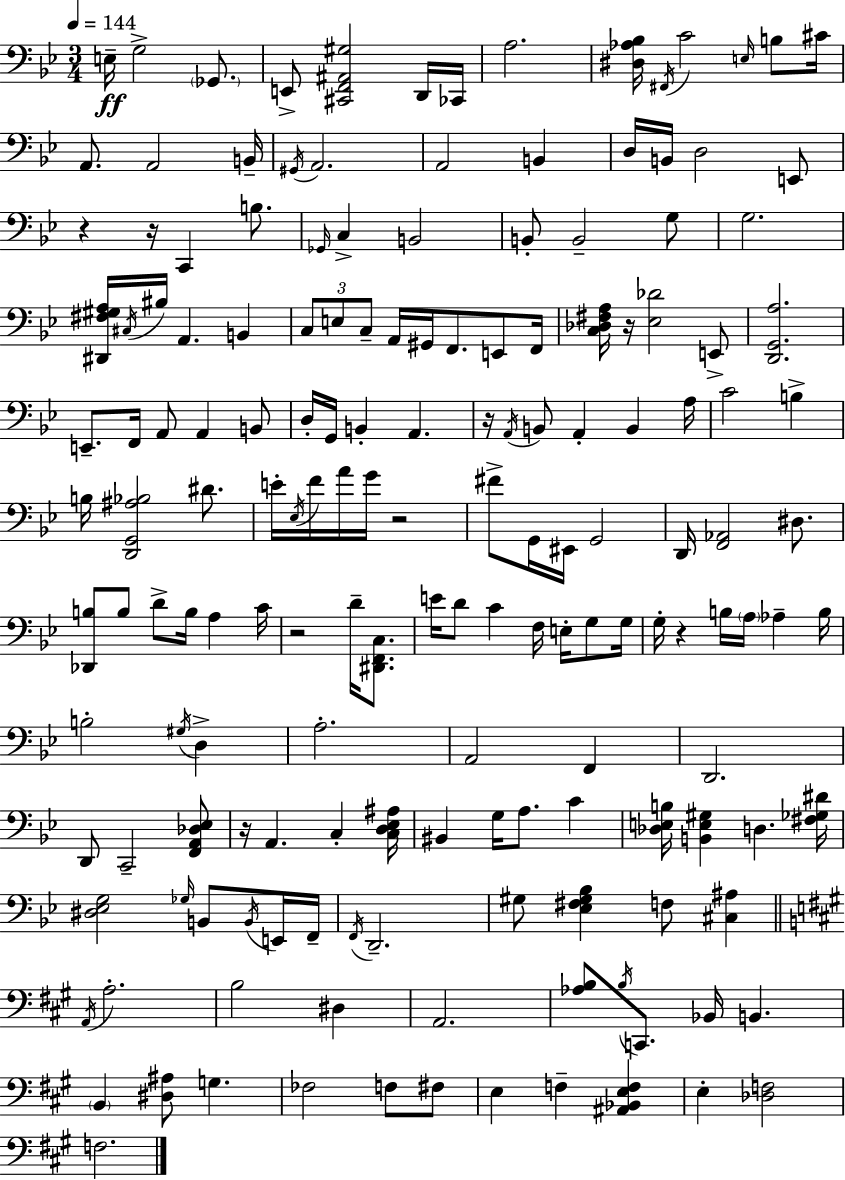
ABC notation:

X:1
T:
M:3/4
L:1/8
Q:1/4=144
K:Gm clef=bass
!ff!!tenuto!=E,/2 !accent!G,4 _G,,3/2 | !accent!=E,, [^C,,F,,^A,,^G,]4 D,,/2 _C,,/2 | A,6 | [^D,_A,B,]/2 {/^F,,/2} C4 {=E,/2} =B, ^C/2 |
A,,3/2 A,,4 !tenuto!=B,,/2 | {/^G,,/2} A,,6 | A,,4 =B,,2 | D,/2 =B,,/2 D,4 =E,, |
z2 z/2 C,,2 =B,3/2 | {_G,,/2} !accent!C,2 =B,,4 | .=B,, !tenuto!=B,,4 G, | G,6 |
[^D,,^F,^G,A,]/2 {/^C,/2} ^B,/2 A,,3 =B,,2 | (3C, =E, !tenuto!C, A,,/2 ^G,,/2 F,,3/2 =E,, F,,/2 | [C,_D,^F,A,]/2 z/2 [E,_D]4 !accent!=E,, | [D,,G,,A,]6 |
!tenuto!=E,,3/2 F,,/2 A,, A,,2 =B,, | .D,/2 G,,/2 .=B,,2 A,,3 | z/2 {/A,,/2} =B,, .A,,2 =B,,2 A,/2 | C4 !accent!=B,2 |
=B,/2 [D,,G,,^A,_B,]4 ^D3/2 | .=E/2 {/_E,/2} F/2 A/2 G/2 z4 | !accent!^F G,,/2 ^E,,/2 G,,4 | D,,/2 [F,,_A,,]4 ^D,3/2 |
[_D,,=B,] =B, !accent!=D =B,/2 A,2 C/2 | z4 !tenuto!D/2 [^D,,F,,C,]3/2 | =E/2 D C2 F,/2 .=E,/2 G, G,/2 | .G,/2 z2 =B,/2 A,/2 !tenuto!_A,2 =B,/2 |
.=B,4 {/^G,/2} !accent!D,2 | .A,6 | A,,4 F,,2 | D,,6 |
D,, !tenuto!C,,4 [F,,A,,_D,E,] | z/2 A,,3 .C,2 [C,D,E,^A,]/2 | ^B,,2 G,/2 A,3/2 C2 | [_D,=E,=B,]/2 [=B,,=E,^G,]2 =D,3 [^F,_G,^D]/2 |
[^D,E,G,]4 {_G,/2} =B,, {/=B,,/2} =E,,/2 !tenuto!F,,/2 | {/F,,/2} !tenuto!D,,6 | ^G, [E,^F,^G,B,]2 =F, [^C,^A,]2 ||
K:A clef=bass
{/A,,/2} .A,6 | B,4 ^D,2 | A,,6 | [_A,B,] {/B,/2} =C,,3/2 _B,,/2 =B,,3 |
B,,2 [^D,^A,] =G,3 | _F,4 =F, ^F, | E,2 !tenuto!=F,2 [^A,,_B,,E,=F,]2 | .E,2 [_D,=F,]4 |
=F,6 |]